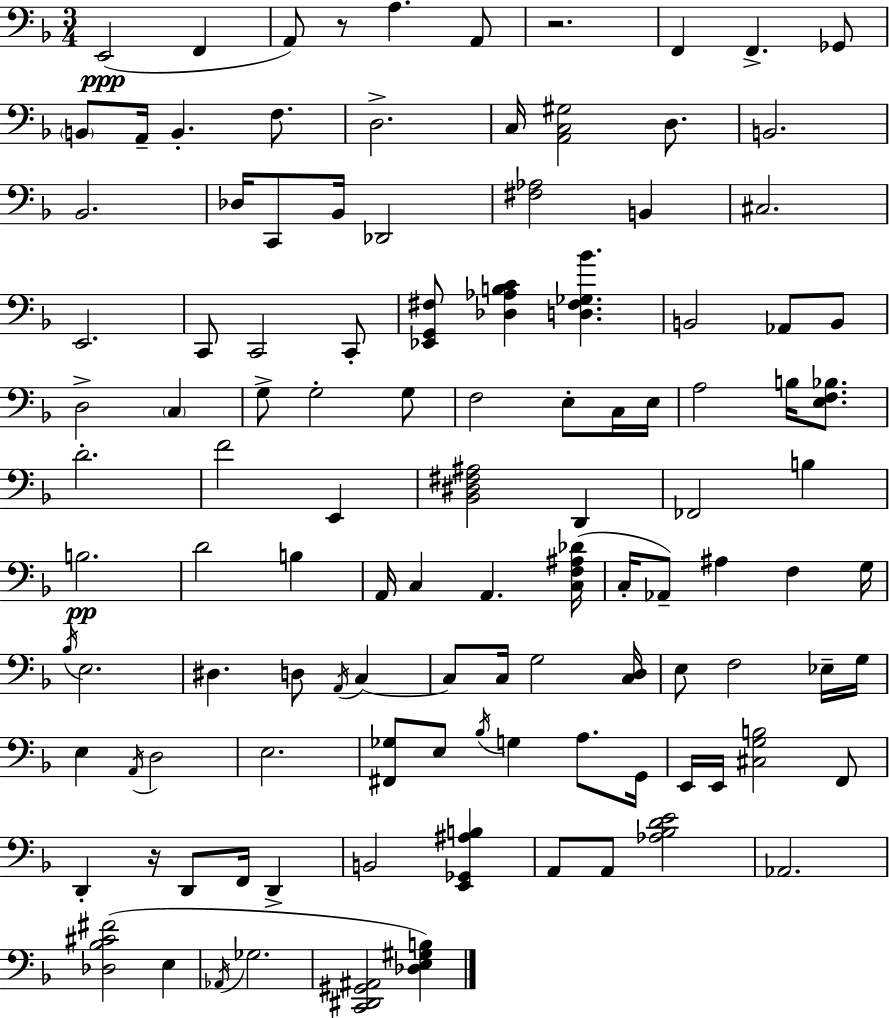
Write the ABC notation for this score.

X:1
T:
M:3/4
L:1/8
K:F clef=bass
(!ppp!E,,4 F,,2 | A,,) z A,3 A,, | z6 | F,,2 !accent!F,,3 _G,, |
=B,, !tenuto!A,,/2 .=B,,3 F,3/2 | !accent!D,6 | C,/2 [A,,C,^G,]4 D,3/2 | =B,,6 |
B,,6 | _D,/2 C,, B,,/2 _D,,4 | [^F,_A,]4 =B,,2 | ^C,6 |
E,,6 | C,, C,,4 .C,, | [_E,,G,,^F,] [_D,_A,=B,C]2 [=D,^F,_G,_B]3 | =B,,4 _A,, =B,, |
!accent!D,4 C,2 | !accent!G, .G,4 G, | F,4 .E, C,/2 E,/2 | A,4 =B,/2 [E,F,_B,]3/2 |
.D6 | F4 E,,2 | [B,,^D,^F,^A,]4 =D,,2 | _F,,4 =B,2 |
!pp!=B,6 | D4 =B,2 | A,,/2 C,2 A,,3 ([C,F,^A,_D]/2 | .C,/2 !tenuto!_A,,) ^A,2 F,2 G,/2 |
{/B,/2} E,6 | ^D,3 =D, {/A,,/2} C,2- | C, C,/2 G,4 [C,D,]/2 | E, F,4 !tenuto!_E,/2 G,/2 |
E,2 {/A,,/2} D,4 | E,6 | [^F,,_G,] E, {/B,/2} =G,2 A,3/2 =G,,/2 | E,,/2 E,,/2 [^C,G,=B,]4 F,, |
.D,,2 z/2 D,, F,,/2 !accent!D,,2 | =B,,4 [E,,_G,,^A,=B,]2 | A,, A,, [_A,B,DE]4 | _A,,6 |
([_D,B,^C^F]4 E,2 | {/_A,,/2} _G,6 | [C,,^D,,^G,,^A,,]4 [_D,E,^G,=B,]2) |]